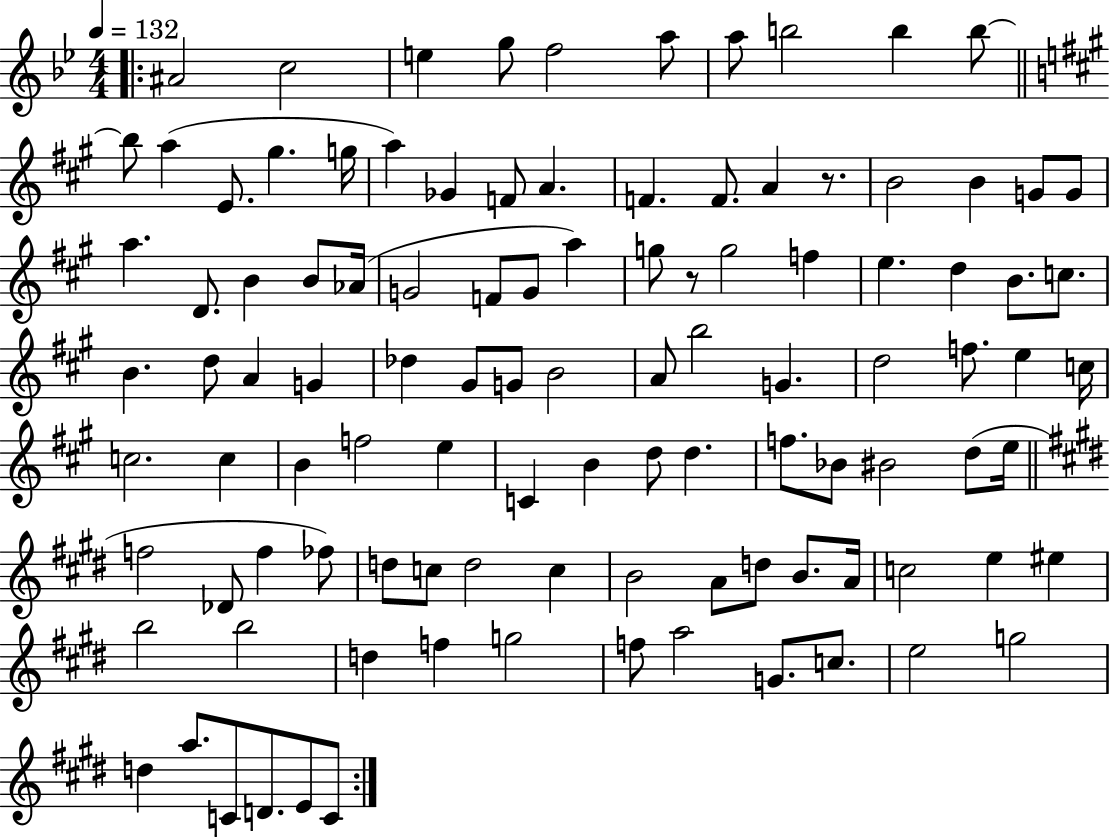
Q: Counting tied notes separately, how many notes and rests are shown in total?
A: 106